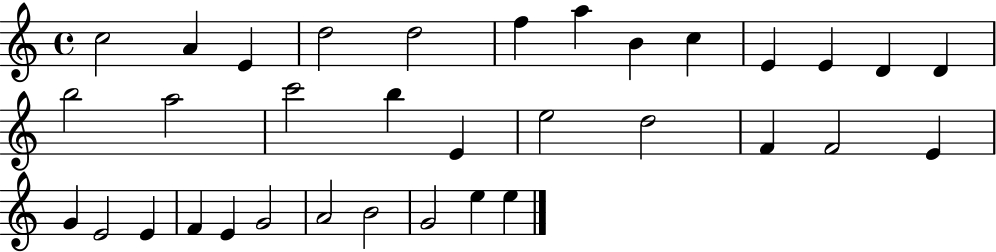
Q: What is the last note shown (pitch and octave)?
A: E5